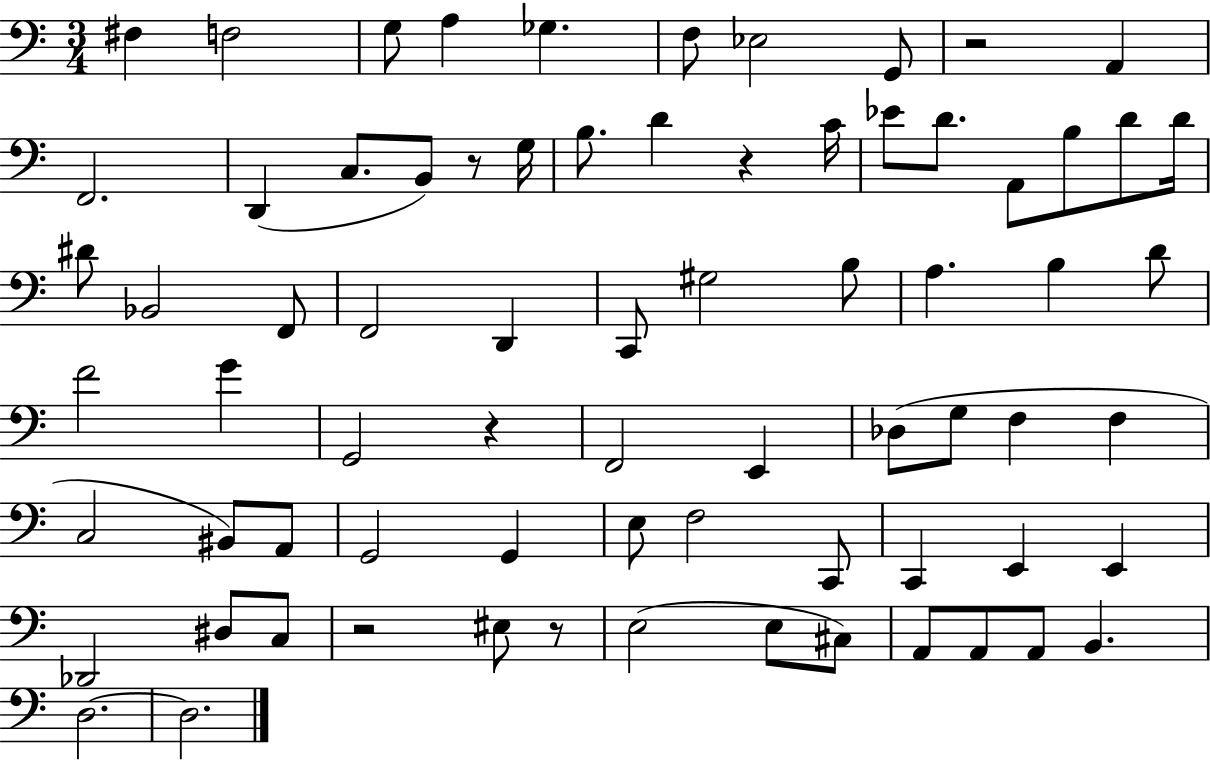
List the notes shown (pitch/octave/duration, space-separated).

F#3/q F3/h G3/e A3/q Gb3/q. F3/e Eb3/h G2/e R/h A2/q F2/h. D2/q C3/e. B2/e R/e G3/s B3/e. D4/q R/q C4/s Eb4/e D4/e. A2/e B3/e D4/e D4/s D#4/e Bb2/h F2/e F2/h D2/q C2/e G#3/h B3/e A3/q. B3/q D4/e F4/h G4/q G2/h R/q F2/h E2/q Db3/e G3/e F3/q F3/q C3/h B#2/e A2/e G2/h G2/q E3/e F3/h C2/e C2/q E2/q E2/q Db2/h D#3/e C3/e R/h E#3/e R/e E3/h E3/e C#3/e A2/e A2/e A2/e B2/q. D3/h. D3/h.